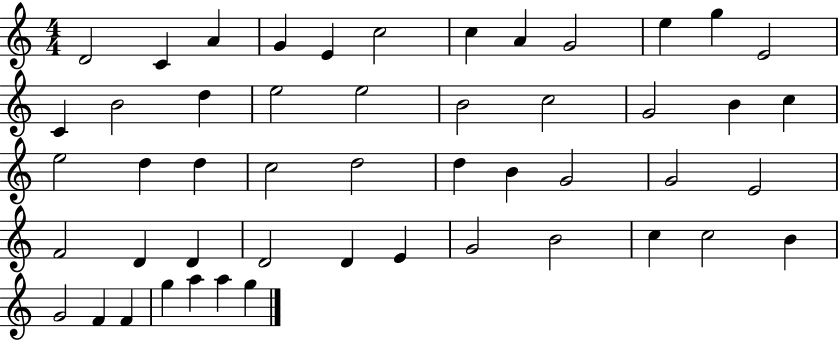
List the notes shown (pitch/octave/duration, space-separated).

D4/h C4/q A4/q G4/q E4/q C5/h C5/q A4/q G4/h E5/q G5/q E4/h C4/q B4/h D5/q E5/h E5/h B4/h C5/h G4/h B4/q C5/q E5/h D5/q D5/q C5/h D5/h D5/q B4/q G4/h G4/h E4/h F4/h D4/q D4/q D4/h D4/q E4/q G4/h B4/h C5/q C5/h B4/q G4/h F4/q F4/q G5/q A5/q A5/q G5/q